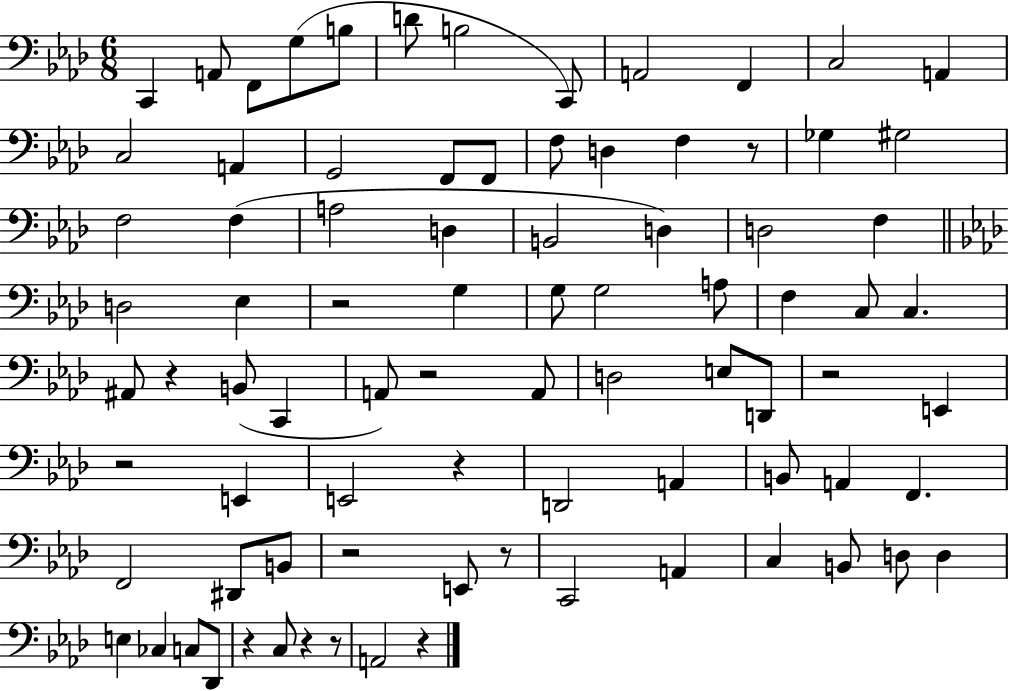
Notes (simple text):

C2/q A2/e F2/e G3/e B3/e D4/e B3/h C2/e A2/h F2/q C3/h A2/q C3/h A2/q G2/h F2/e F2/e F3/e D3/q F3/q R/e Gb3/q G#3/h F3/h F3/q A3/h D3/q B2/h D3/q D3/h F3/q D3/h Eb3/q R/h G3/q G3/e G3/h A3/e F3/q C3/e C3/q. A#2/e R/q B2/e C2/q A2/e R/h A2/e D3/h E3/e D2/e R/h E2/q R/h E2/q E2/h R/q D2/h A2/q B2/e A2/q F2/q. F2/h D#2/e B2/e R/h E2/e R/e C2/h A2/q C3/q B2/e D3/e D3/q E3/q Cb3/q C3/e Db2/e R/q C3/e R/q R/e A2/h R/q